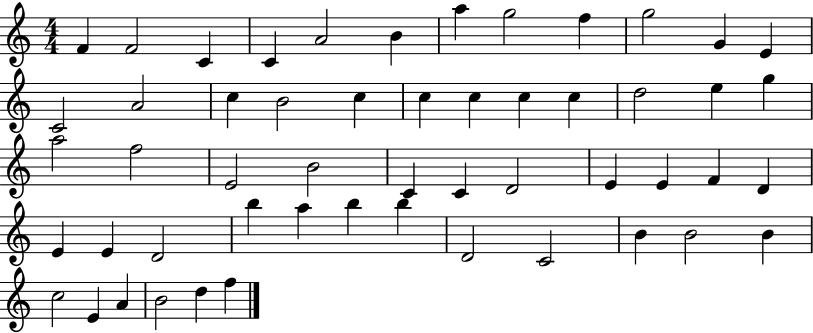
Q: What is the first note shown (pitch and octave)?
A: F4